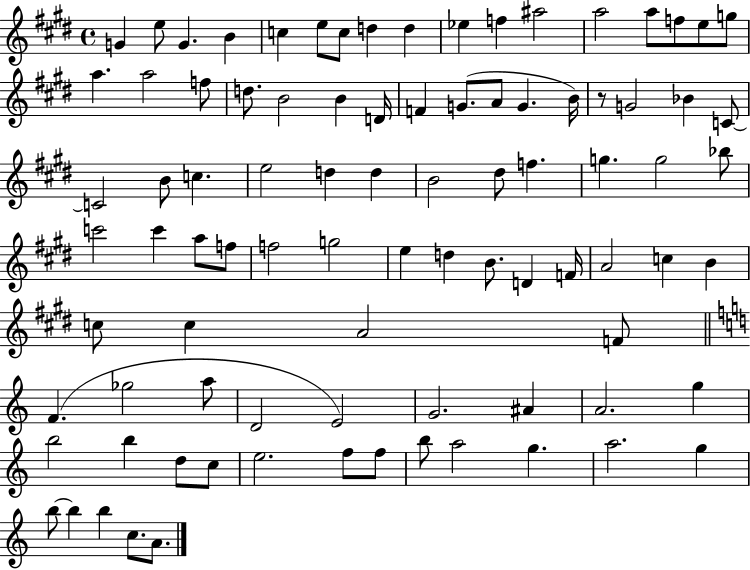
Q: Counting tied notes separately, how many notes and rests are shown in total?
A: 89